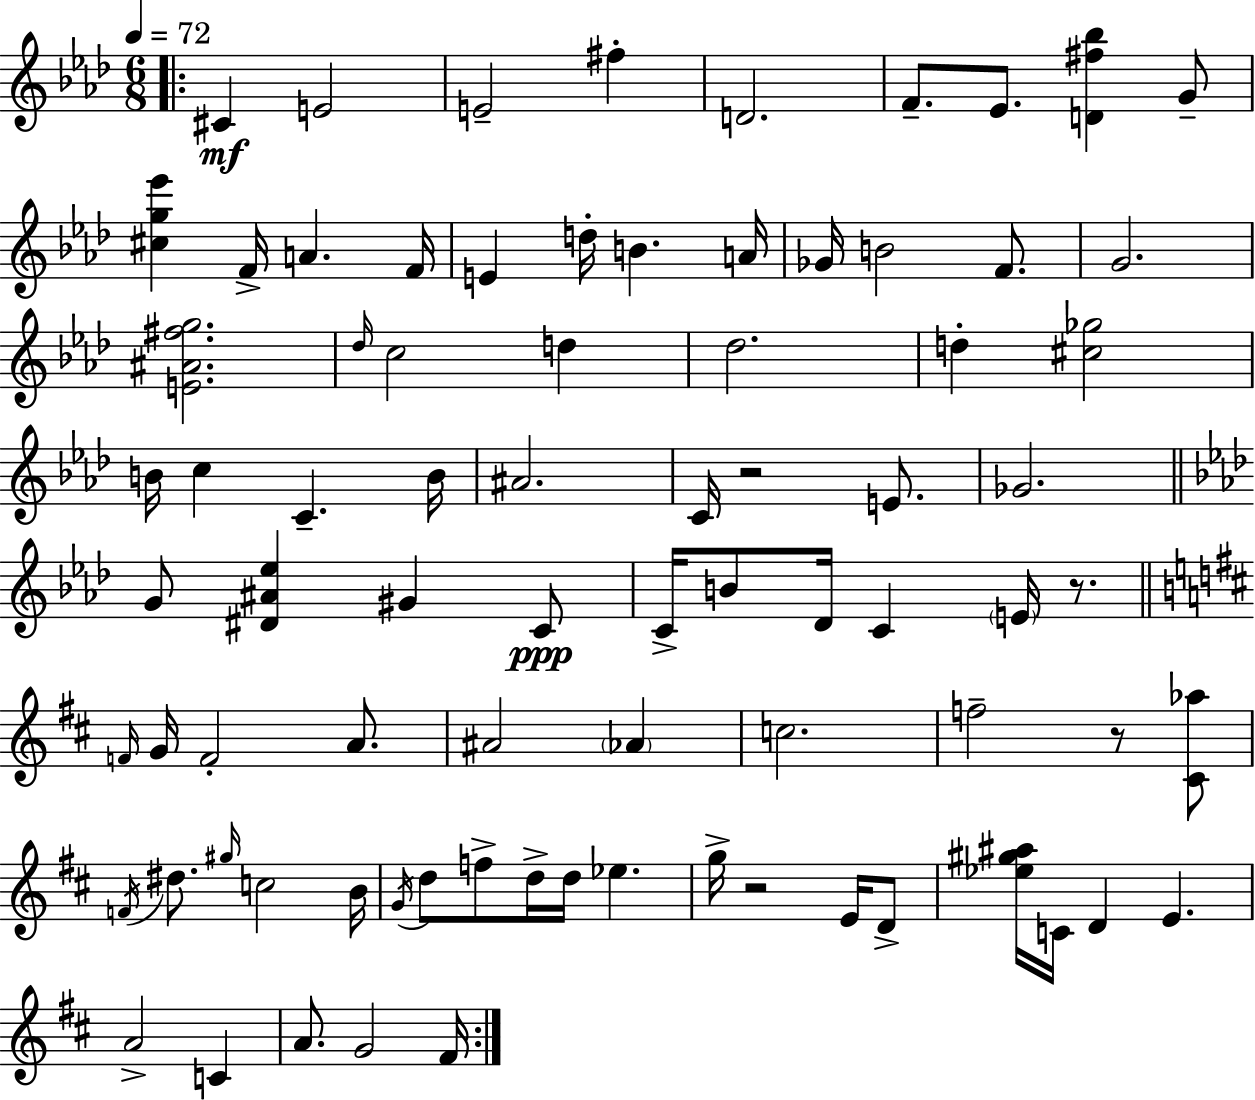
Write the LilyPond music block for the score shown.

{
  \clef treble
  \numericTimeSignature
  \time 6/8
  \key aes \major
  \tempo 4 = 72
  \repeat volta 2 { \bar ".|:" cis'4\mf e'2 | e'2-- fis''4-. | d'2. | f'8.-- ees'8. <d' fis'' bes''>4 g'8-- | \break <cis'' g'' ees'''>4 f'16-> a'4. f'16 | e'4 d''16-. b'4. a'16 | ges'16 b'2 f'8. | g'2. | \break <e' ais' fis'' g''>2. | \grace { des''16 } c''2 d''4 | des''2. | d''4-. <cis'' ges''>2 | \break b'16 c''4 c'4.-- b'16 | ais'2. | c'16 r2 e'8. | ges'2. | \break \bar "||" \break \key aes \major g'8 <dis' ais' ees''>4 gis'4 c'8\ppp | c'16-> b'8 des'16 c'4 \parenthesize e'16 r8. | \bar "||" \break \key d \major \grace { f'16 } g'16 f'2-. a'8. | ais'2 \parenthesize aes'4 | c''2. | f''2-- r8 <cis' aes''>8 | \break \acciaccatura { f'16 } dis''8. \grace { gis''16 } c''2 b'16 | \acciaccatura { g'16 } d''8 f''8-> d''16-> d''16 ees''4. | g''16-> r2 e'16 d'8-> | <ees'' gis'' ais''>16 c'16 d'4 e'4. | \break a'2-> c'4 | a'8. g'2 fis'16 | }
}